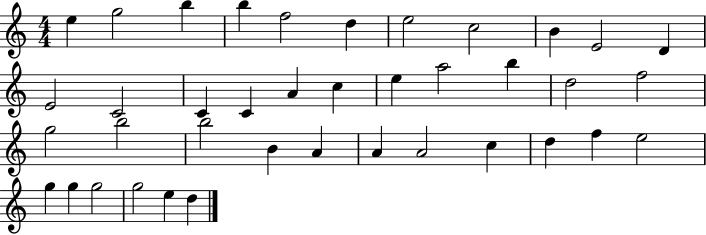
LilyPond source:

{
  \clef treble
  \numericTimeSignature
  \time 4/4
  \key c \major
  e''4 g''2 b''4 | b''4 f''2 d''4 | e''2 c''2 | b'4 e'2 d'4 | \break e'2 c'2 | c'4 c'4 a'4 c''4 | e''4 a''2 b''4 | d''2 f''2 | \break g''2 b''2 | b''2 b'4 a'4 | a'4 a'2 c''4 | d''4 f''4 e''2 | \break g''4 g''4 g''2 | g''2 e''4 d''4 | \bar "|."
}